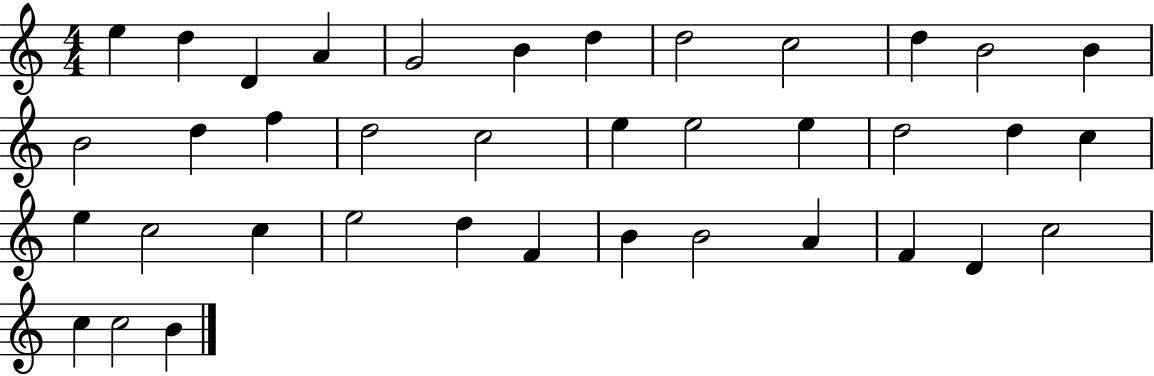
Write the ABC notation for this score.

X:1
T:
M:4/4
L:1/8
K:C
e2 d2 D2 A2 | G4 B2 d2 | d4 c4 | d2 B4 B2 |
B4 d2 f2 | d4 c4 | e2 e4 e2 | d4 d2 c2 |
e2 c4 c2 | e4 d2 F2 | B2 B4 A2 | F2 D2 c4 |
c2 c4 B2 |]